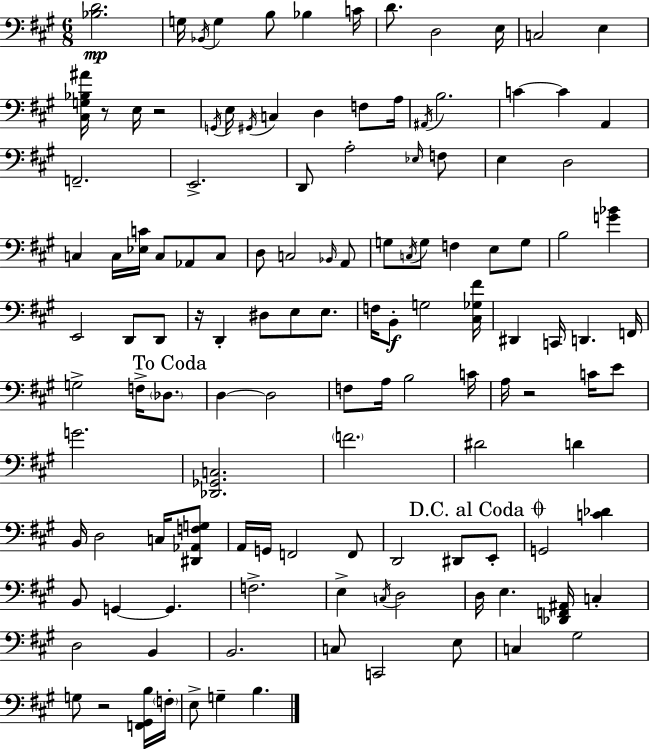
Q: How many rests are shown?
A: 5